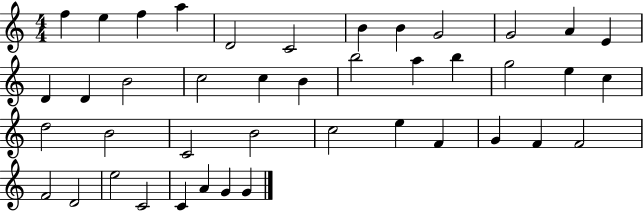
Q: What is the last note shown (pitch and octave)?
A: G4